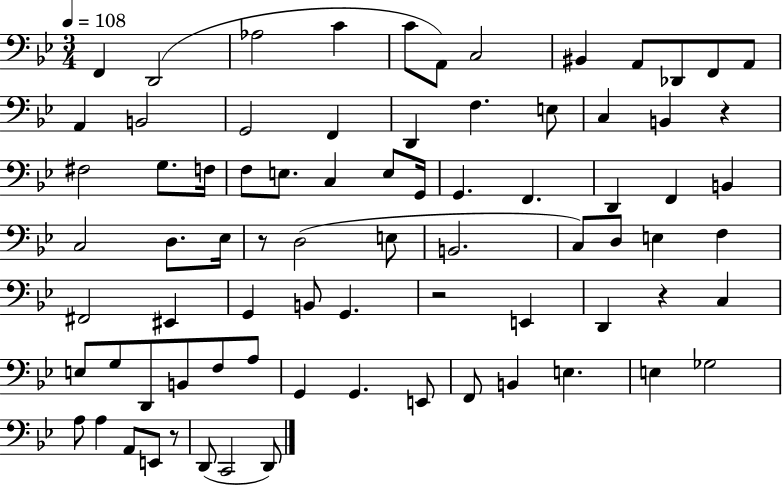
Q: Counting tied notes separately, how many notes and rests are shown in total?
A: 78